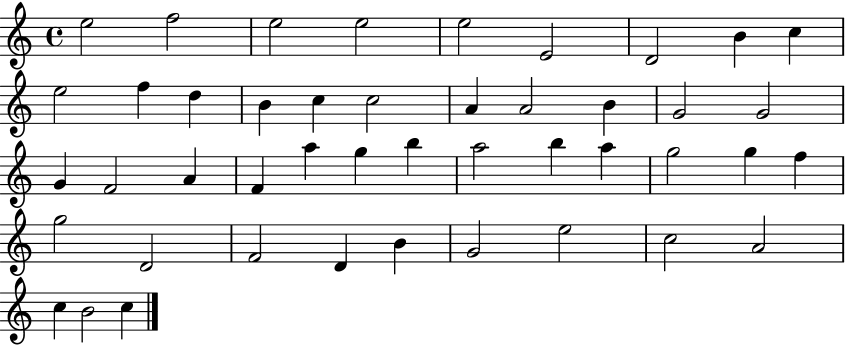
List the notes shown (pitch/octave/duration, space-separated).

E5/h F5/h E5/h E5/h E5/h E4/h D4/h B4/q C5/q E5/h F5/q D5/q B4/q C5/q C5/h A4/q A4/h B4/q G4/h G4/h G4/q F4/h A4/q F4/q A5/q G5/q B5/q A5/h B5/q A5/q G5/h G5/q F5/q G5/h D4/h F4/h D4/q B4/q G4/h E5/h C5/h A4/h C5/q B4/h C5/q